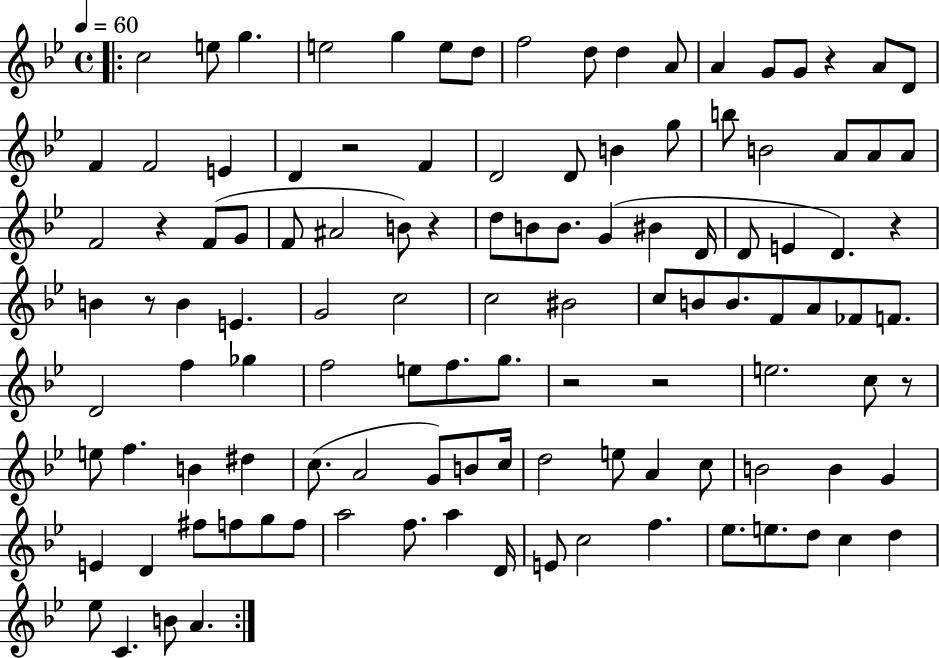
C5/h E5/e G5/q. E5/h G5/q E5/e D5/e F5/h D5/e D5/q A4/e A4/q G4/e G4/e R/q A4/e D4/e F4/q F4/h E4/q D4/q R/h F4/q D4/h D4/e B4/q G5/e B5/e B4/h A4/e A4/e A4/e F4/h R/q F4/e G4/e F4/e A#4/h B4/e R/q D5/e B4/e B4/e. G4/q B#4/q D4/s D4/e E4/q D4/q. R/q B4/q R/e B4/q E4/q. G4/h C5/h C5/h B#4/h C5/e B4/e B4/e. F4/e A4/e Fb4/e F4/e. D4/h F5/q Gb5/q F5/h E5/e F5/e. G5/e. R/h R/h E5/h. C5/e R/e E5/e F5/q. B4/q D#5/q C5/e. A4/h G4/e B4/e C5/s D5/h E5/e A4/q C5/e B4/h B4/q G4/q E4/q D4/q F#5/e F5/e G5/e F5/e A5/h F5/e. A5/q D4/s E4/e C5/h F5/q. Eb5/e. E5/e. D5/e C5/q D5/q Eb5/e C4/q. B4/e A4/q.